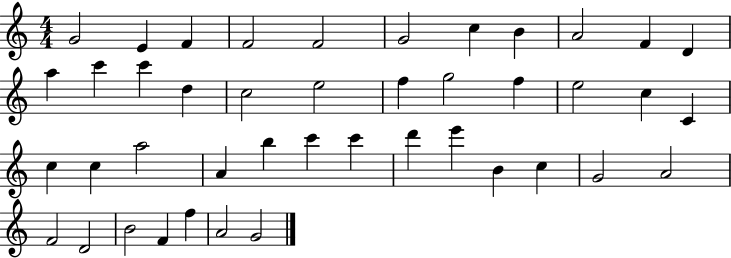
X:1
T:
M:4/4
L:1/8
K:C
G4 E2 F2 | F4 F4 | G4 c2 B2 | A4 F2 D2 |
a2 c'2 c'2 d2 | c4 e4 | f2 g4 f2 | e4 c2 C2 |
c2 c2 a4 | A2 b2 c'2 c'2 | d'2 e'2 B2 c2 | G4 A4 |
F4 D4 | B4 F2 f2 | A4 G4 |]